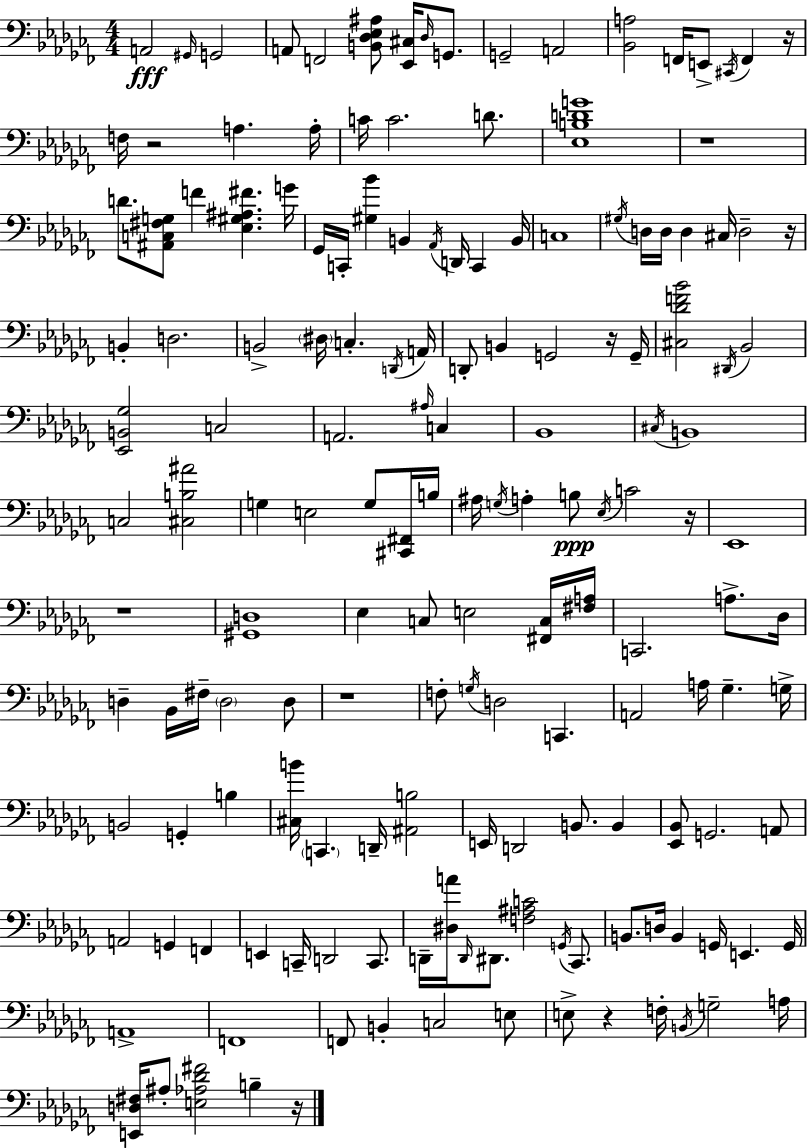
A2/h {G#2/s} G2/h A2/e F2/h [B2,Db3,Eb3,A#3]/e [Eb2,C#3]/s {Db3/s} G2/e. G2/h A2/h [Bb2,A3]/h F2/s E2/e {C#2/s} F2/q R/s F3/s R/h A3/q. A3/s C4/s C4/h. D4/e. [Eb3,B3,D4,G4]/w R/w D4/e. [A#2,C3,F#3,G3]/e F4/q [Eb3,G#3,A#3,F#4]/q. G4/s Gb2/s C2/s [G#3,Bb4]/q B2/q {Ab2/s} D2/s C2/q B2/s C3/w {G#3/s} D3/s D3/s D3/q C#3/s D3/h R/s B2/q D3/h. B2/h D#3/s C3/q. {D2/s} A2/s D2/e B2/q G2/h R/s G2/s [C#3,Db4,F4,Bb4]/h {D#2/s} Bb2/h [Eb2,B2,Gb3]/h C3/h A2/h. {A#3/s} C3/q Bb2/w {C#3/s} B2/w C3/h [C#3,B3,A#4]/h G3/q E3/h G3/e [C#2,F#2]/s B3/s A#3/s {G3/s} A3/q B3/e {Eb3/s} C4/h R/s Eb2/w R/w [G#2,D3]/w Eb3/q C3/e E3/h [F#2,C3]/s [F#3,A3]/s C2/h. A3/e. Db3/s D3/q Bb2/s F#3/s D3/h D3/e R/w F3/e {G3/s} D3/h C2/q. A2/h A3/s Gb3/q. G3/s B2/h G2/q B3/q [C#3,B4]/s C2/q. D2/s [A#2,B3]/h E2/s D2/h B2/e. B2/q [Eb2,Bb2]/e G2/h. A2/e A2/h G2/q F2/q E2/q C2/s D2/h C2/e. D2/s [D#3,A4]/s {D2/s} D#2/e. [F3,A#3,C4]/h {G2/s} Cb2/e. B2/e. D3/s B2/q G2/s E2/q. G2/s A2/w F2/w F2/e B2/q C3/h E3/e E3/e R/q F3/s {B2/s} G3/h A3/s [E2,D3,F#3]/s A#3/e [E3,Ab3,Db4,F#4]/h B3/q R/s